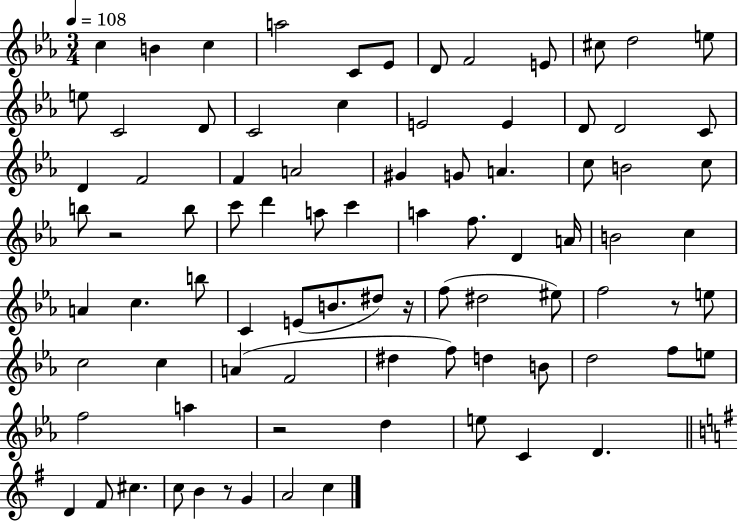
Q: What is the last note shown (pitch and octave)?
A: C5